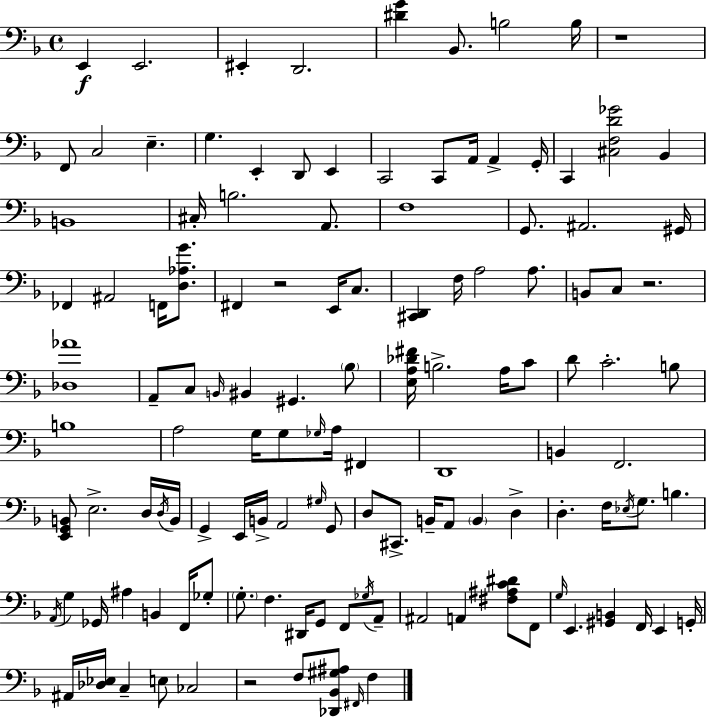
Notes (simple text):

E2/q E2/h. E#2/q D2/h. [D#4,G4]/q Bb2/e. B3/h B3/s R/w F2/e C3/h E3/q. G3/q. E2/q D2/e E2/q C2/h C2/e A2/s A2/q G2/s C2/q [C#3,F3,D4,Gb4]/h Bb2/q B2/w C#3/s B3/h. A2/e. F3/w G2/e. A#2/h. G#2/s Fb2/q A#2/h F2/s [D3,Ab3,G4]/e. F#2/q R/h E2/s C3/e. [C#2,D2]/q F3/s A3/h A3/e. B2/e C3/e R/h. [Db3,Ab4]/w A2/e C3/e {B2/s} B#2/q G#2/q. Bb3/e [E3,A3,Db4,F#4]/s B3/h. A3/s C4/e D4/e C4/h. B3/e B3/w A3/h G3/s G3/e {Gb3/s} A3/s F#2/q D2/w B2/q F2/h. [E2,G2,B2]/e E3/h. D3/s {D3/s} B2/s G2/q E2/s B2/s A2/h {G#3/s} G2/e D3/e C#2/e. B2/s A2/e B2/q D3/q D3/q. F3/s {Eb3/s} G3/e. B3/q. {A2/s} G3/q Gb2/s A#3/q B2/q F2/s Gb3/e G3/e. F3/q. D#2/s G2/e F2/e {Gb3/s} A2/e A#2/h A2/q [F#3,A#3,C4,D#4]/e F2/e {G3/s} E2/q. [G#2,B2]/q F2/s E2/q G2/s A#2/s [Db3,Eb3]/s C3/q E3/e Cb3/h R/h F3/e [Db2,Bb2,G#3,A#3]/e {F#2/s} F3/q